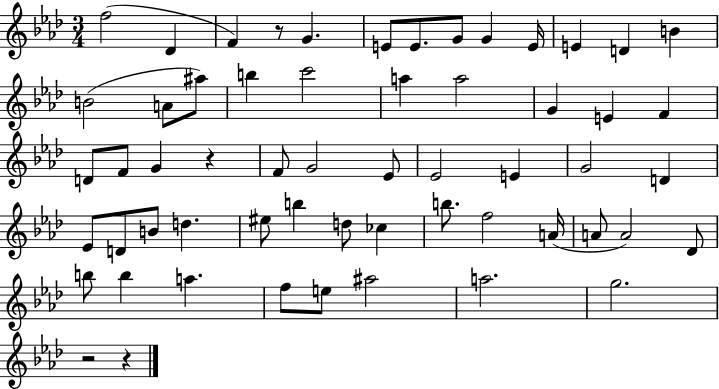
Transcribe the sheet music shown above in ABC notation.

X:1
T:
M:3/4
L:1/8
K:Ab
(f4 D2 | F2) z G3 | =E =E3/2 G G2 =E/2 | =E2 =D2 =B2 |
(=B4 =A ^a) | =b2 c'4 | =a2 =a4 | G2 =E2 F2 |
=D F G2 z2 | F G4 E | E4 =E2 | G4 =D2 |
E =D =B =d3 | ^e =b2 =d _c2 | =b3/2 f4 (=A/2 | =A =A4) D |
=b =b2 =a3 | f =e ^a4 | =a6 | g6 |
z4 z2 |]